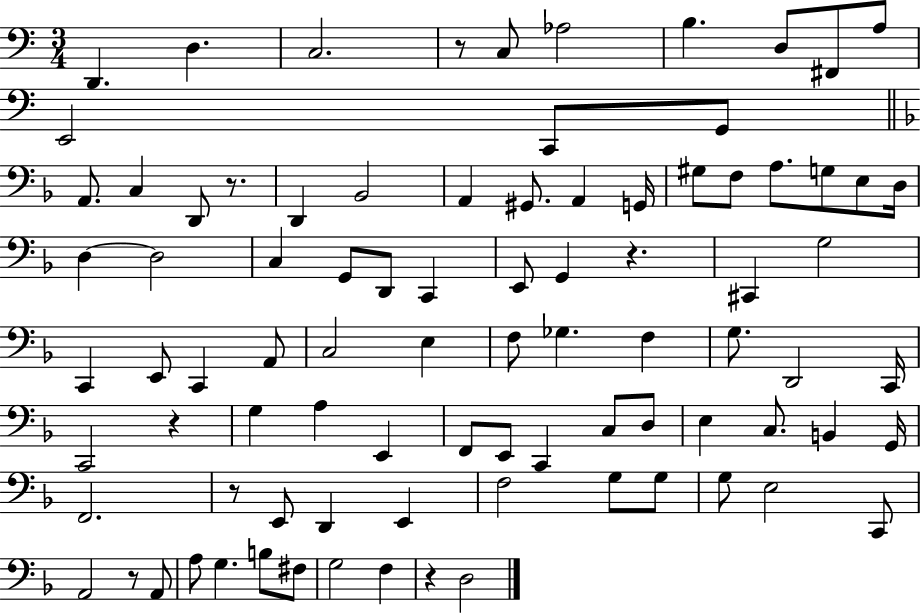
X:1
T:
M:3/4
L:1/8
K:C clef=bass
D,,3 D,3 | C,6 | z C, _A,4 | B,3 D, ^F,, A, |
E,,4 C,, G,, ||
K:Dm clef=bass
A,,3/2 C,2 D,, z3/2 | D,,2 B,,4 | A,,2 ^G,,3/2 A,,2 =G,,/2 | ^G, F, A,3/2 =G, E, D,/2 |
D,2- D,4 | C,2 G,, D,, C,,2 | E,, G,,2 z3 | ^C,,2 G,4 |
C,,2 E,, C,,2 A,, | C,4 E,2 | F, _G,3 F,2 | G,3/2 D,,4 C,,/2 |
C,,4 z2 | G,2 A,2 E,,2 | F,, E,, C,,2 C, D, | E,2 C,3/2 =B,,2 G,,/2 |
F,,6 | z E,, D,,2 E,,2 | F,4 G, G, | G, E,4 C,, |
A,,4 z A,, | A, G,3 =B, ^F, | G,4 F,2 | z2 D,4 |]